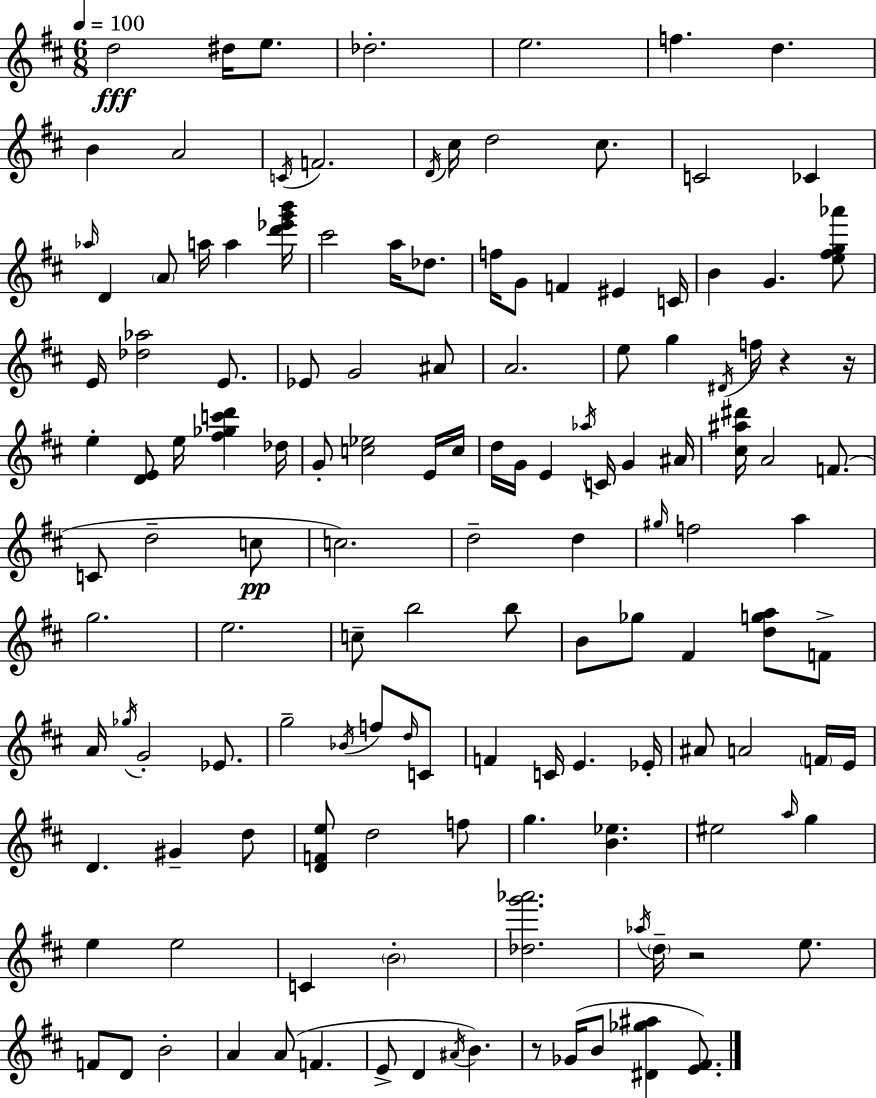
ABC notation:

X:1
T:
M:6/8
L:1/8
Q:1/4=100
K:D
!fff!d4 ^d/2 e3/2 | ._d6 | e6 | =f3 d3 |
B2 A4 | {/=C/2} =F6 | {/D/2} c/2 d4 c3/2 | =C4 _C2 |
{_a/2} D2 =A =a/2 =a2 [d'_e'g'b']/2 | c'4 a/2 _d3/2 | =f/2 G =F2 ^E2 =C/2 | B2 G3 [efg_a'] |
E/2 [_d_a]4 E3/2 | _E G4 ^A | A6 | e g2 {/^D/2} =f/2 z2 z/2 |
.e2 [DE] e/2 [f_g=c'd']2 _d/2 | .G [=c_e]4 =E/2 =c/2 | d/2 G/2 E2 {/_a/2} =C/2 G2 ^A/2 | [c^a^d']/2 =A4 (=F3/2 |
=C !tenuto!d4 !pp!=c | =c6) | !tenuto!d4 d2 | {^g/2} =f4 a2 |
g6 | e6 | !tenuto!=c b4 b | B _g F2 [d=ga] !accent!=F |
A/2 {/_g/2} .=G4 _E3/2 | !tenuto!g4 {/_B/2} =f {d/2} =C | =F2 =C/2 E3 ._E/2 | ^A =A4 =F/2 E/2 |
D3 !tenuto!^G2 d | [D=Fe] d4 =f | g3 [B_e]3 | ^e4 {a/2} g2 |
e2 e4 | =C2 .B4 | [_dg'_a']6 | {/_a/2} !tenuto!d/2 z4 e3/2 |
=F D .B4 | A2 (A =F3 | !accent!E D2 {/^A/2} B3) | z (_G/2 B [^D_g^a]2 [EF]3/2) |]